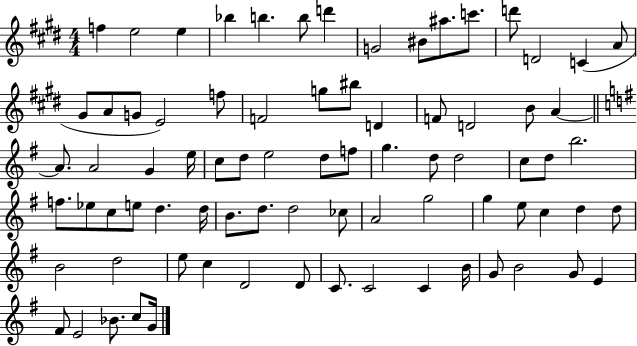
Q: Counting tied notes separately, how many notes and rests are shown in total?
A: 79